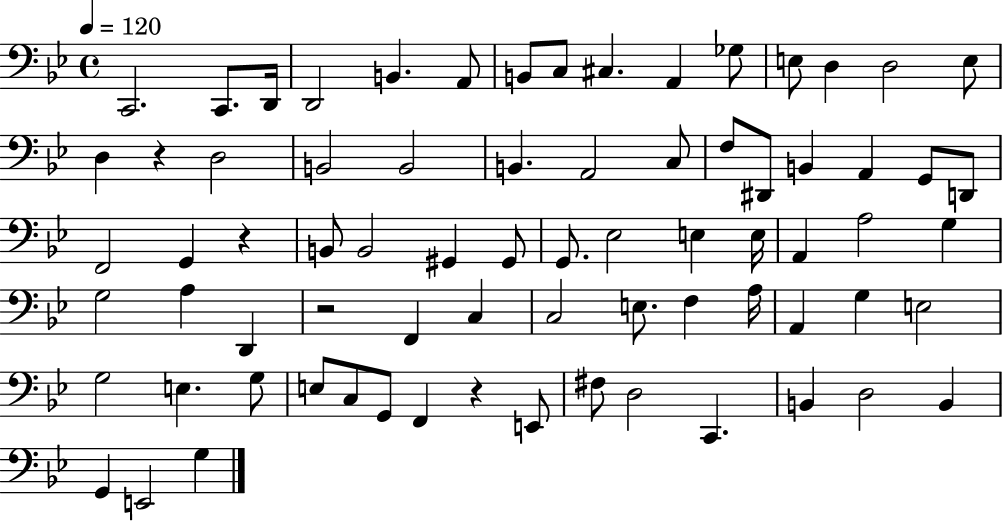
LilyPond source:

{
  \clef bass
  \time 4/4
  \defaultTimeSignature
  \key bes \major
  \tempo 4 = 120
  c,2. c,8. d,16 | d,2 b,4. a,8 | b,8 c8 cis4. a,4 ges8 | e8 d4 d2 e8 | \break d4 r4 d2 | b,2 b,2 | b,4. a,2 c8 | f8 dis,8 b,4 a,4 g,8 d,8 | \break f,2 g,4 r4 | b,8 b,2 gis,4 gis,8 | g,8. ees2 e4 e16 | a,4 a2 g4 | \break g2 a4 d,4 | r2 f,4 c4 | c2 e8. f4 a16 | a,4 g4 e2 | \break g2 e4. g8 | e8 c8 g,8 f,4 r4 e,8 | fis8 d2 c,4. | b,4 d2 b,4 | \break g,4 e,2 g4 | \bar "|."
}